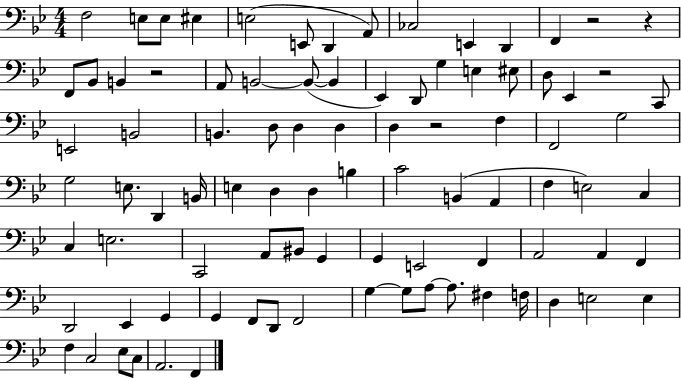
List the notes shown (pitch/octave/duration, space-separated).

F3/h E3/e E3/e E#3/q E3/h E2/e D2/q A2/e Cb3/h E2/q D2/q F2/q R/h R/q F2/e Bb2/e B2/q R/h A2/e B2/h B2/e B2/q Eb2/q D2/e G3/q E3/q E#3/e D3/e Eb2/q R/h C2/e E2/h B2/h B2/q. D3/e D3/q D3/q D3/q R/h F3/q F2/h G3/h G3/h E3/e. D2/q B2/s E3/q D3/q D3/q B3/q C4/h B2/q A2/q F3/q E3/h C3/q C3/q E3/h. C2/h A2/e B#2/e G2/q G2/q E2/h F2/q A2/h A2/q F2/q D2/h Eb2/q G2/q G2/q F2/e D2/e F2/h G3/q G3/e A3/e A3/e. F#3/q F3/s D3/q E3/h E3/q F3/q C3/h Eb3/e C3/e A2/h. F2/q